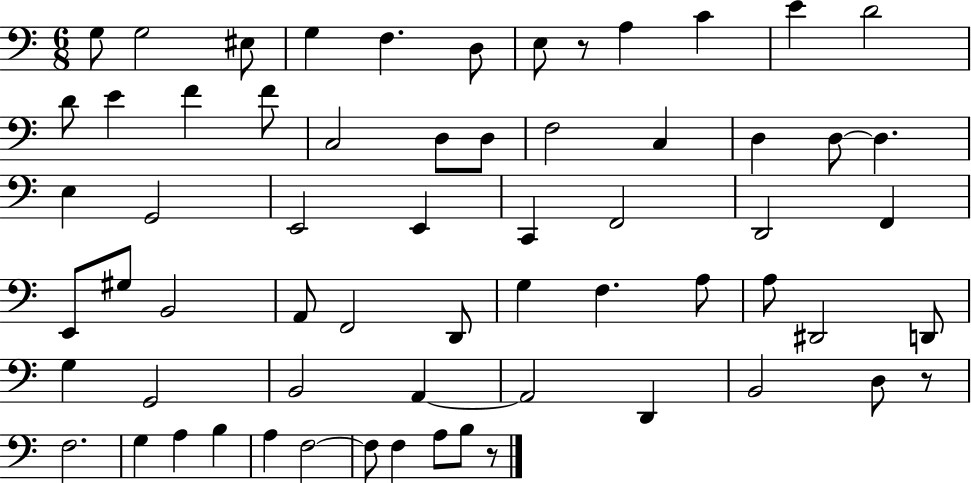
{
  \clef bass
  \numericTimeSignature
  \time 6/8
  \key c \major
  g8 g2 eis8 | g4 f4. d8 | e8 r8 a4 c'4 | e'4 d'2 | \break d'8 e'4 f'4 f'8 | c2 d8 d8 | f2 c4 | d4 d8~ d4. | \break e4 g,2 | e,2 e,4 | c,4 f,2 | d,2 f,4 | \break e,8 gis8 b,2 | a,8 f,2 d,8 | g4 f4. a8 | a8 dis,2 d,8 | \break g4 g,2 | b,2 a,4~ | a,2 d,4 | b,2 d8 r8 | \break f2. | g4 a4 b4 | a4 f2~ | f8 f4 a8 b8 r8 | \break \bar "|."
}